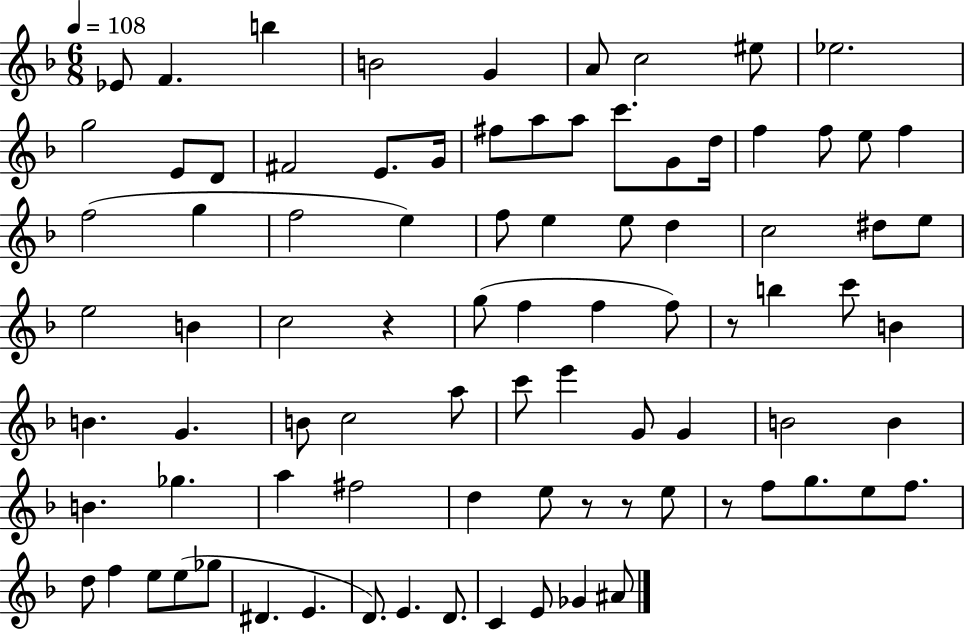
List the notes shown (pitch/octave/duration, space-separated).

Eb4/e F4/q. B5/q B4/h G4/q A4/e C5/h E#5/e Eb5/h. G5/h E4/e D4/e F#4/h E4/e. G4/s F#5/e A5/e A5/e C6/e. G4/e D5/s F5/q F5/e E5/e F5/q F5/h G5/q F5/h E5/q F5/e E5/q E5/e D5/q C5/h D#5/e E5/e E5/h B4/q C5/h R/q G5/e F5/q F5/q F5/e R/e B5/q C6/e B4/q B4/q. G4/q. B4/e C5/h A5/e C6/e E6/q G4/e G4/q B4/h B4/q B4/q. Gb5/q. A5/q F#5/h D5/q E5/e R/e R/e E5/e R/e F5/e G5/e. E5/e F5/e. D5/e F5/q E5/e E5/e Gb5/e D#4/q. E4/q. D4/e. E4/q. D4/e. C4/q E4/e Gb4/q A#4/e